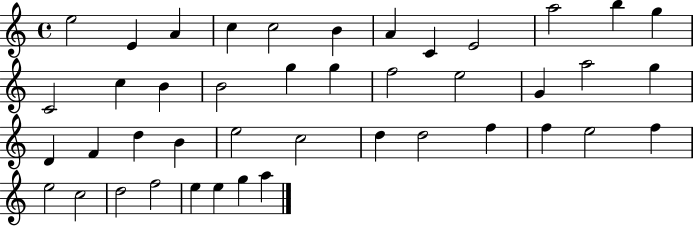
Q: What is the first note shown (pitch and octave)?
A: E5